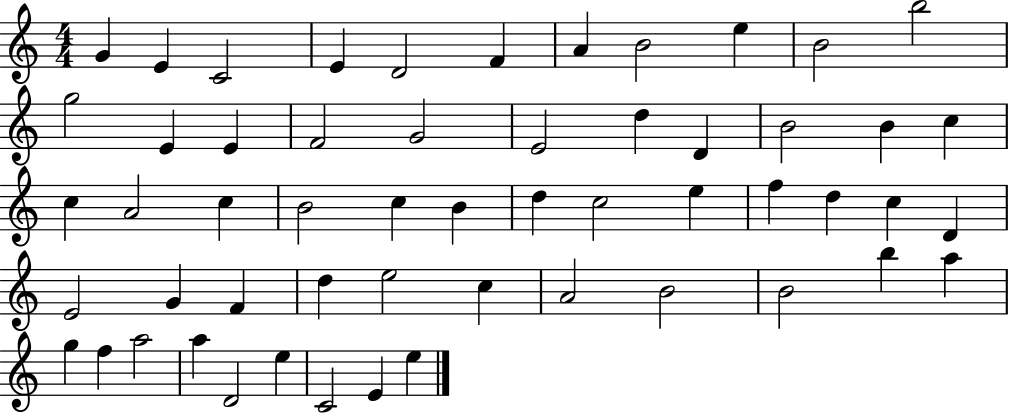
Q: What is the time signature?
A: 4/4